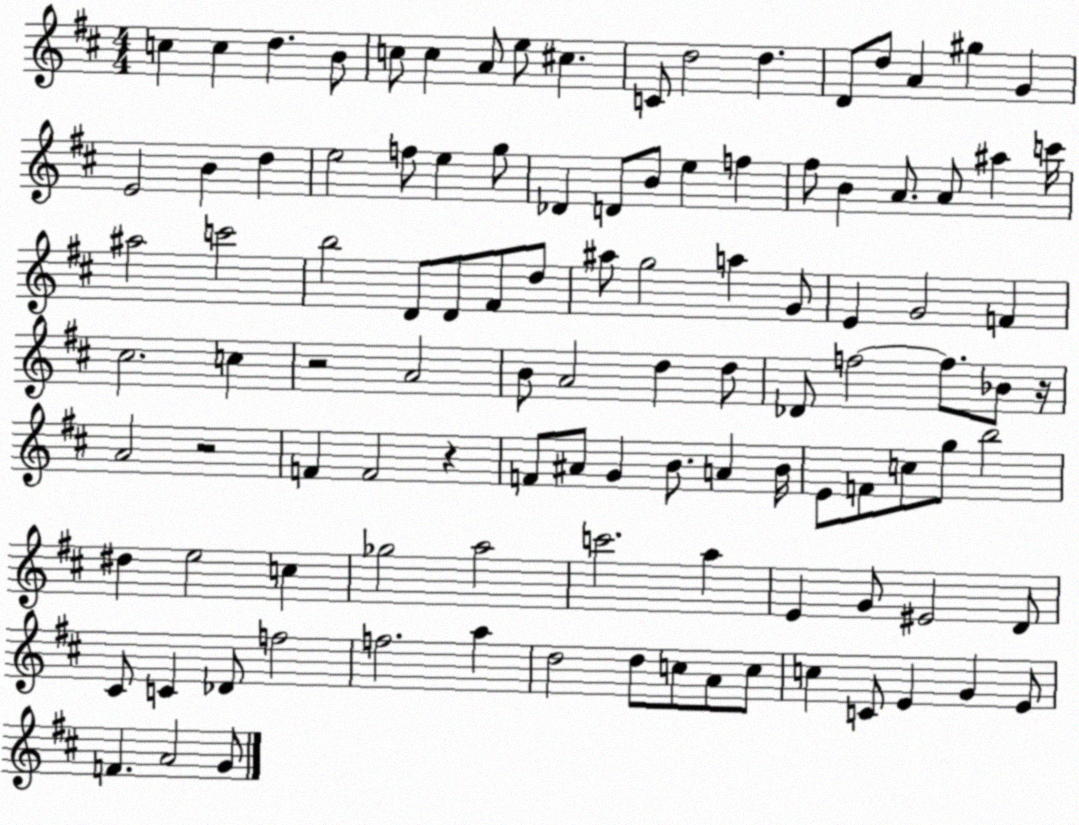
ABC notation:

X:1
T:
M:4/4
L:1/8
K:D
=c2 =c2 d3 B | =c =c2 A e ^c3 | =C d4 d3 | D d A2 ^g2 =G2 |
E4 B2 d2 | e4 =f e2 g | _D2 =D B e2 =f2 | f B2 A3/2 A ^a2 =c'/2 |
^a4 =c'4 | b4 D D F d | ^a g4 =a2 G | E2 G4 =F2 |
c6 =c2 | z4 A4 | B A4 d2 d | _D =f4- =f3/2 _B z/2 |
A4 z4 | =F2 =F4 z2 | =F ^A G2 B3/2 =A2 B/2 | E =F =c g b4 |
^d2 e4 =c2 | _g4 a4 | =c'6 a2 | E2 G ^E4 D |
C =C2 _D =f4 | =f6 a2 | d4 d =c A =c | =c2 =C E2 G2 E |
=F3 A4 G |]